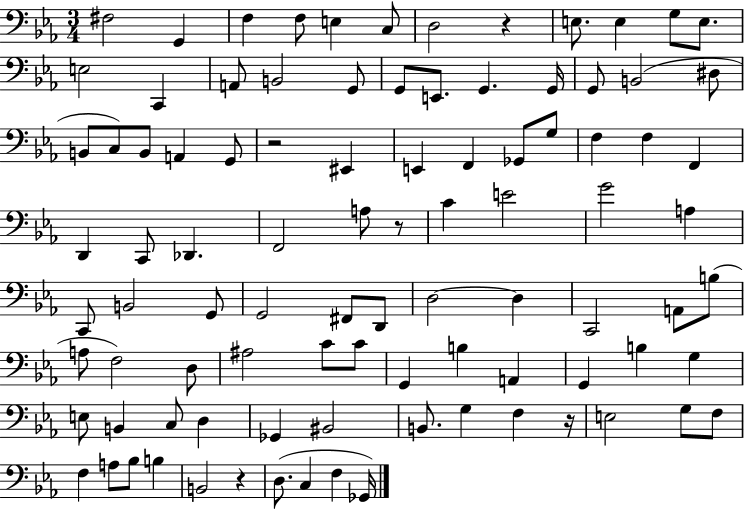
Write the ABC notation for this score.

X:1
T:
M:3/4
L:1/8
K:Eb clef=bass
^F,4 G,,2 | F,2 F, =E,2 C, | D,4 z2 | =E,3/2 =E,2 G, =E,3/2 |
=E,4 C,,2 | =A,, =B,,4 G,, | G,, =E,,3/2 G,,3 G,,/2 | G,, (=B,,4 ^D, |
=B,, C,) =B,, =A,,2 G,, | z4 ^E,,2 | =E,,2 F,,2 _G,, =G, | F,2 F,2 F,,2 |
D,,2 C,, _D,,3 | F,,4 =A, z | C2 =E4 | G4 =A,2 |
C,, =B,,4 G,, | G,,4 ^F,, D,, | D,4- D,2 | C,,4 =A,, (=B, |
=A, F,4) D, | ^A,4 C C | G,,2 =B,2 =A,,2 | G,,2 =B,2 G,2 |
=E, =B,,2 C, D,2 | _G,,2 ^B,,4 | =B,,3/2 G,2 F,2 z/2 | =E,4 G, F, |
F,2 =A, B, =B,2 | =B,,4 z2 | (D,3/2 C,2 F,2 _G,,/2) |]